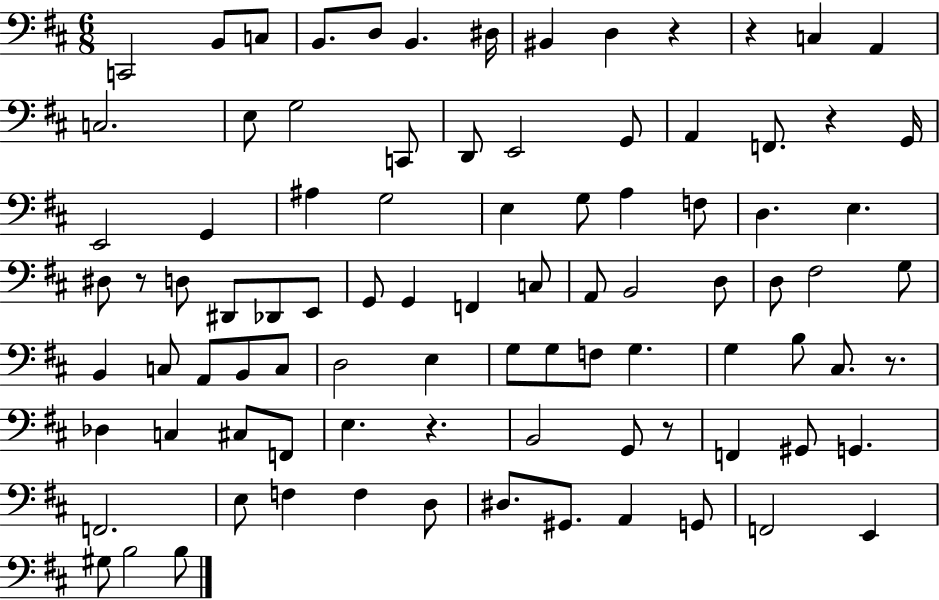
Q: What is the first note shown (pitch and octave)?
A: C2